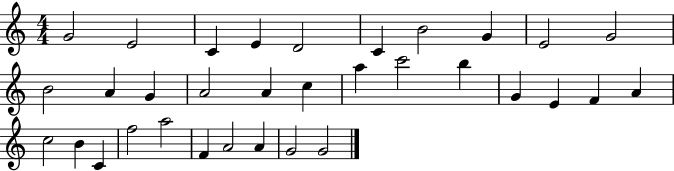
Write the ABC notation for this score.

X:1
T:
M:4/4
L:1/8
K:C
G4 E4 | C2 E2 D4 | C2 B4 G2 | E4 G4 |
B4 A2 G2 | A4 A2 c2 | a2 c'4 b2 | G2 E2 F2 A2 |
c4 B2 C2 | f4 a4 | F2 A4 A2 | G4 G4 |]